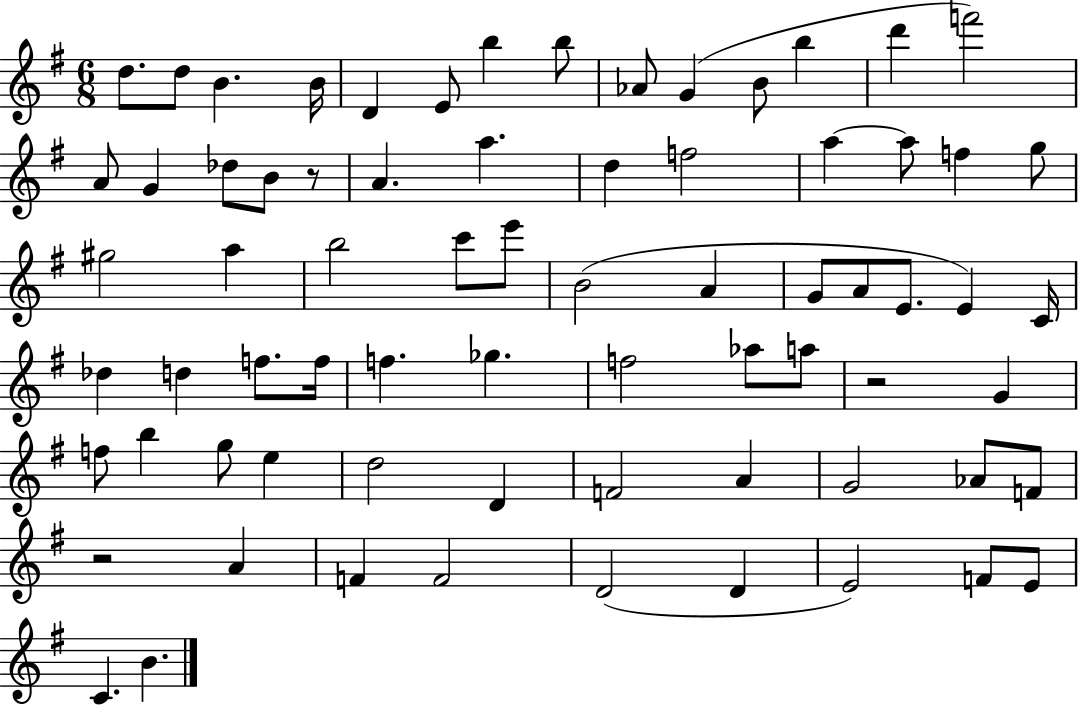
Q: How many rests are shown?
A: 3